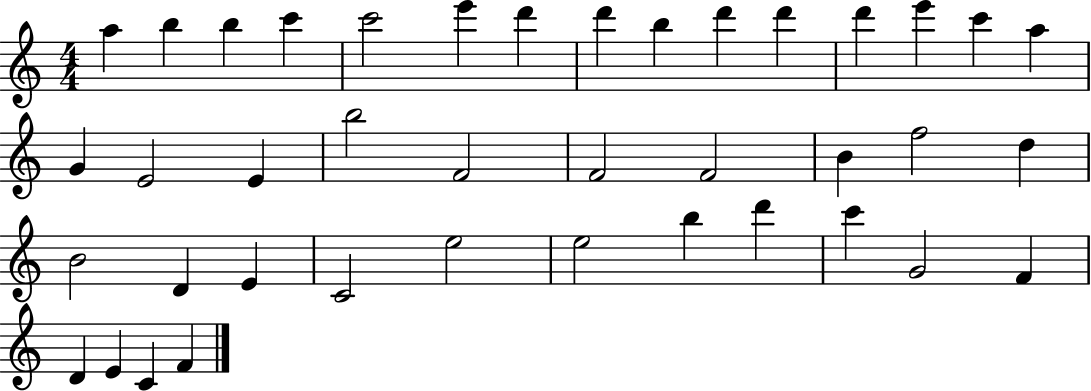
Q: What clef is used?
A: treble